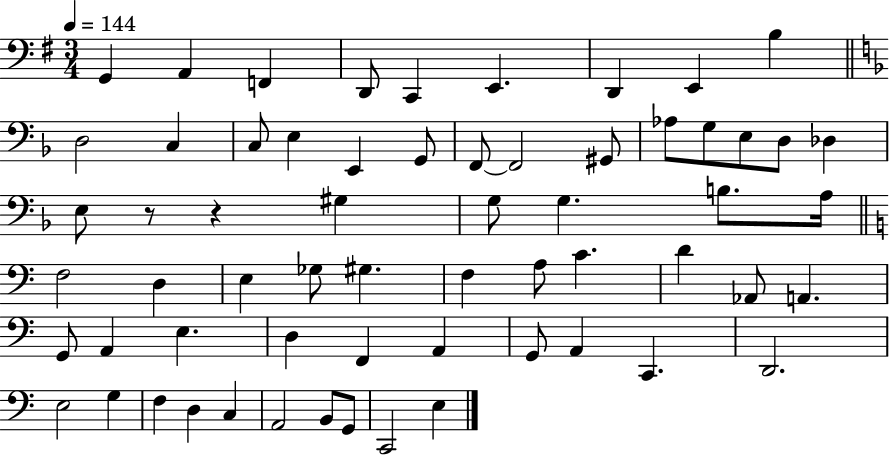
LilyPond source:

{
  \clef bass
  \numericTimeSignature
  \time 3/4
  \key g \major
  \tempo 4 = 144
  g,4 a,4 f,4 | d,8 c,4 e,4. | d,4 e,4 b4 | \bar "||" \break \key d \minor d2 c4 | c8 e4 e,4 g,8 | f,8~ f,2 gis,8 | aes8 g8 e8 d8 des4 | \break e8 r8 r4 gis4 | g8 g4. b8. a16 | \bar "||" \break \key c \major f2 d4 | e4 ges8 gis4. | f4 a8 c'4. | d'4 aes,8 a,4. | \break g,8 a,4 e4. | d4 f,4 a,4 | g,8 a,4 c,4. | d,2. | \break e2 g4 | f4 d4 c4 | a,2 b,8 g,8 | c,2 e4 | \break \bar "|."
}